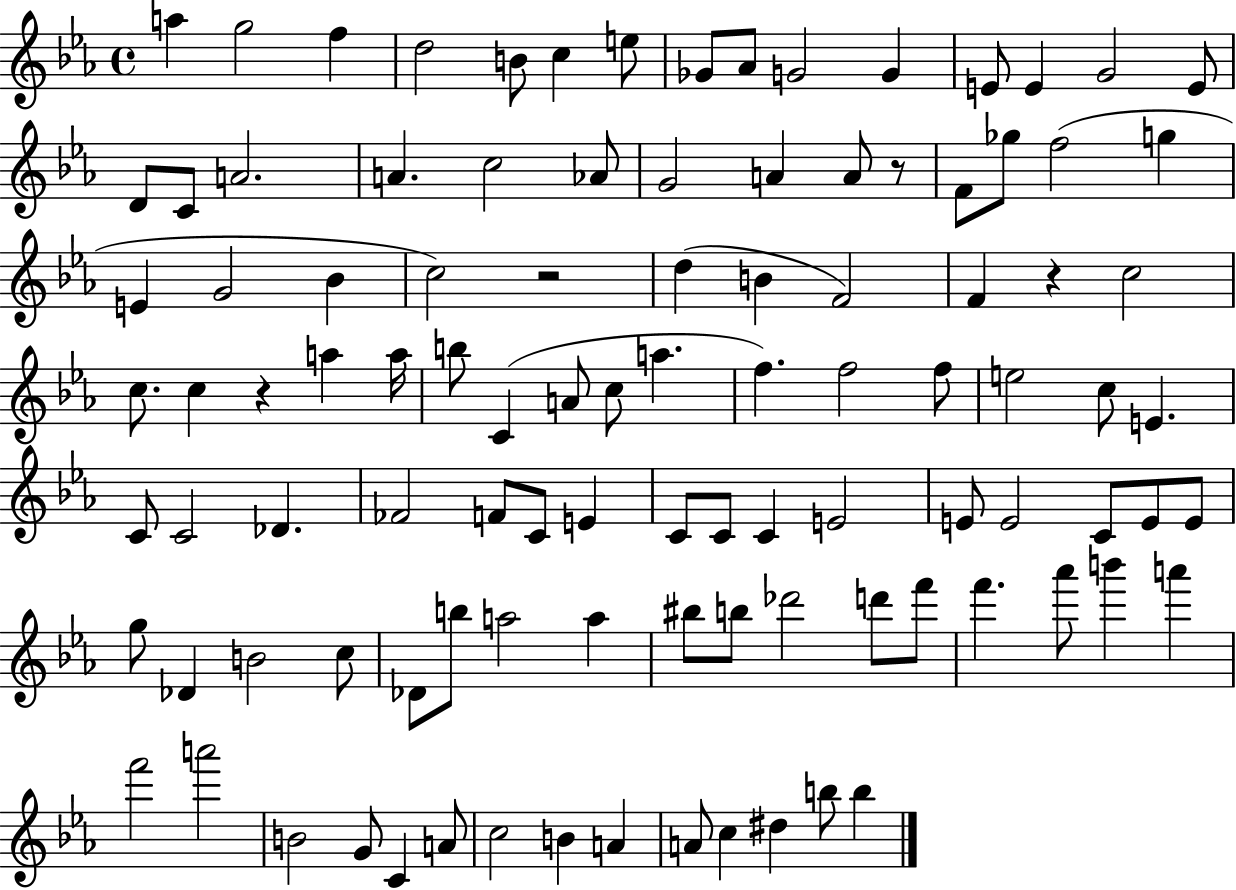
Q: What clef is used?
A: treble